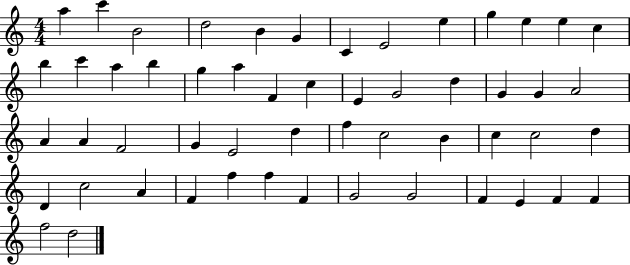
A5/q C6/q B4/h D5/h B4/q G4/q C4/q E4/h E5/q G5/q E5/q E5/q C5/q B5/q C6/q A5/q B5/q G5/q A5/q F4/q C5/q E4/q G4/h D5/q G4/q G4/q A4/h A4/q A4/q F4/h G4/q E4/h D5/q F5/q C5/h B4/q C5/q C5/h D5/q D4/q C5/h A4/q F4/q F5/q F5/q F4/q G4/h G4/h F4/q E4/q F4/q F4/q F5/h D5/h